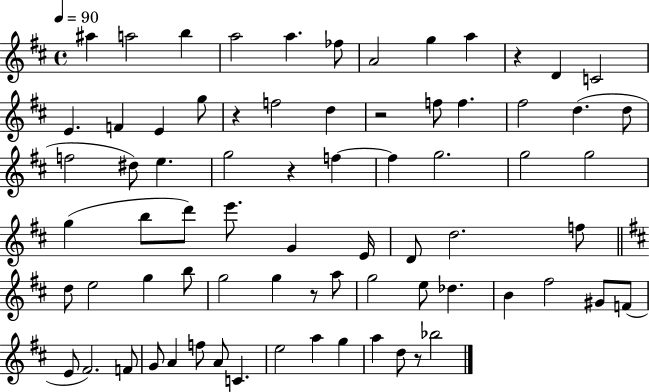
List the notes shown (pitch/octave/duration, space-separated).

A#5/q A5/h B5/q A5/h A5/q. Fb5/e A4/h G5/q A5/q R/q D4/q C4/h E4/q. F4/q E4/q G5/e R/q F5/h D5/q R/h F5/e F5/q. F#5/h D5/q. D5/e F5/h D#5/e E5/q. G5/h R/q F5/q F5/q G5/h. G5/h G5/h G5/q B5/e D6/e E6/e. G4/q E4/s D4/e D5/h. F5/e D5/e E5/h G5/q B5/e G5/h G5/q R/e A5/e G5/h E5/e Db5/q. B4/q F#5/h G#4/e F4/e E4/e F#4/h. F4/e G4/e A4/q F5/e A4/e C4/q. E5/h A5/q G5/q A5/q D5/e R/e Bb5/h